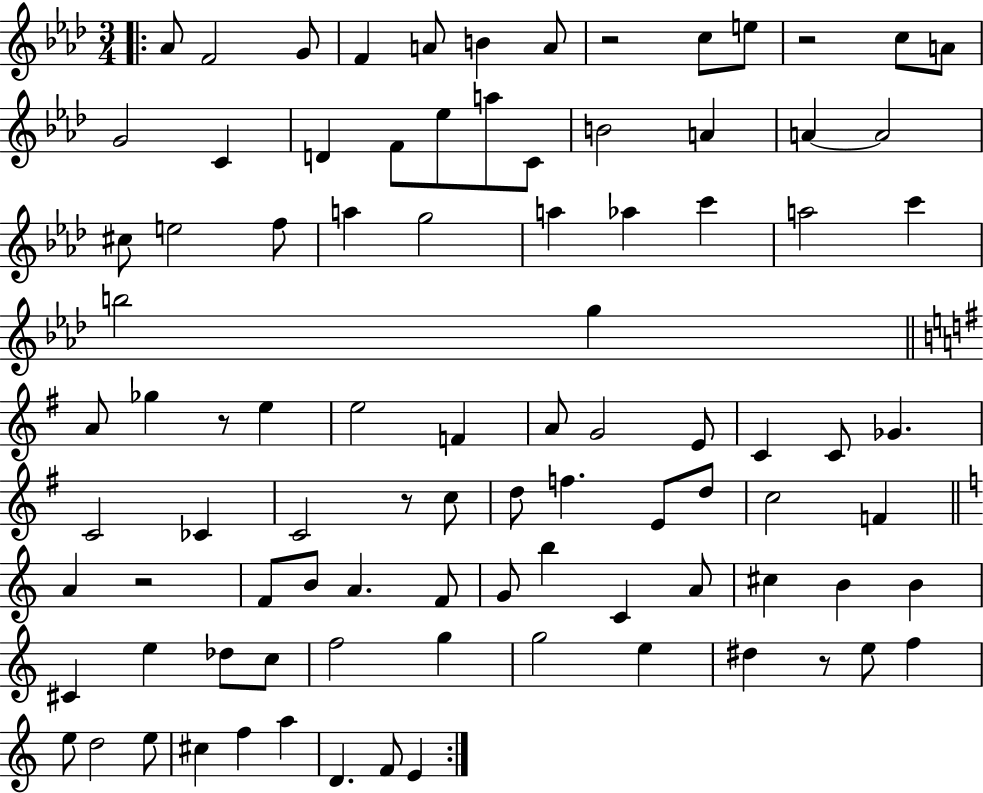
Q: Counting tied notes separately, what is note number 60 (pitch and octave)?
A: F4